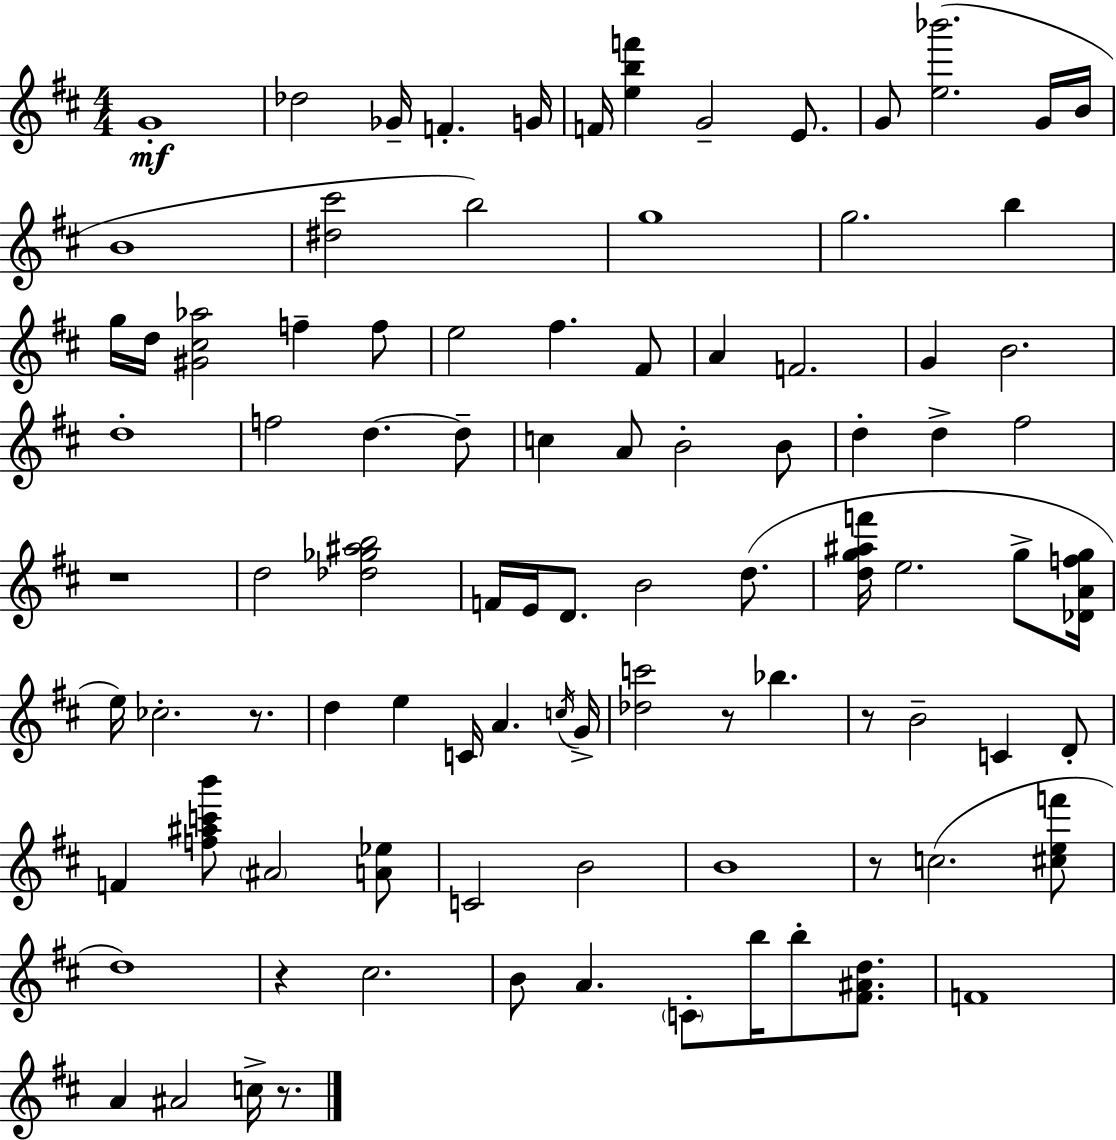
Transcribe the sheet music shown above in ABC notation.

X:1
T:
M:4/4
L:1/8
K:D
!mf!.G8 | _d4 !tenuto!_G/2 .=F3 =G/2 | =F/2 [eb=f']2 !tenuto!G4 E3/2 | G ([e_b']6 G/2 =B/2 |
B8 | [^dc']4 b4) | g8 | g6 b2 |
g/2 d/2 [^Gc_a]4 !tenuto!=f2 =f | e4 f3 F | A2 =F6 | G2 B6 |
.d8 | =f4 d3- !tenuto!d | =c2 A .B4 B | .d2 !accent!d2 f4 |
z8 | d4 [_d_g^ab]4 | =F/2 E/2 D3/2 B4 (d3/2 | [dg^a=f']/2 e6 !accent!g [_D=A=fg]/2 |
e/2) ._c6 z3/2 | d2 e2 =C/2 A3 {/=c/2} !accent!G/2 | [_d=c']4 z _b3 | z !tenuto!B4 =C2 .D |
=F2 [=f^a=c'b'] ^A4 [=A_e] | =C4 B4 | B8 | z (=c6 [^ce=f'] |
d8) | z2 c6 | B A3 .=C b/2 .b [F^Ad]3/2 | =F8 |
A2 ^A4 !accent!=c/2 z3/2 |]